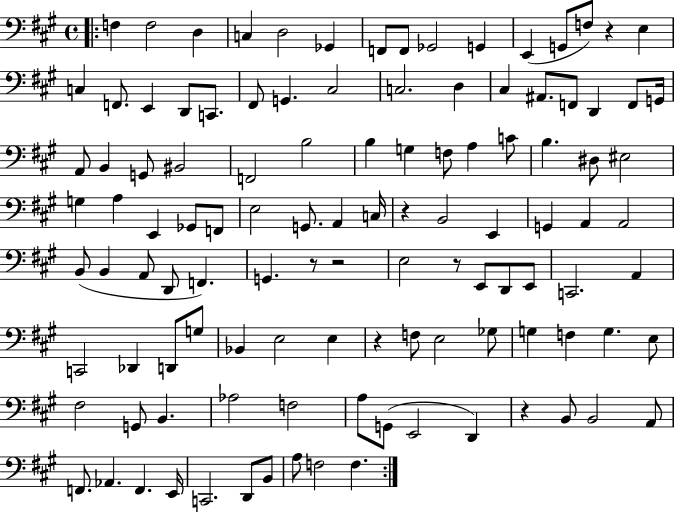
F3/q F3/h D3/q C3/q D3/h Gb2/q F2/e F2/e Gb2/h G2/q E2/q G2/e F3/e R/q E3/q C3/q F2/e. E2/q D2/e C2/e. F#2/e G2/q. C#3/h C3/h. D3/q C#3/q A#2/e. F2/e D2/q F2/e G2/s A2/e B2/q G2/e B#2/h F2/h B3/h B3/q G3/q F3/e A3/q C4/e B3/q. D#3/e E#3/h G3/q A3/q E2/q Gb2/e F2/e E3/h G2/e. A2/q C3/s R/q B2/h E2/q G2/q A2/q A2/h B2/e B2/q A2/e D2/e F2/q. G2/q. R/e R/h E3/h R/e E2/e D2/e E2/e C2/h. A2/q C2/h Db2/q D2/e G3/e Bb2/q E3/h E3/q R/q F3/e E3/h Gb3/e G3/q F3/q G3/q. E3/e F#3/h G2/e B2/q. Ab3/h F3/h A3/e G2/e E2/h D2/q R/q B2/e B2/h A2/e F2/e. Ab2/q. F2/q. E2/s C2/h. D2/e B2/e A3/e F3/h F3/q.